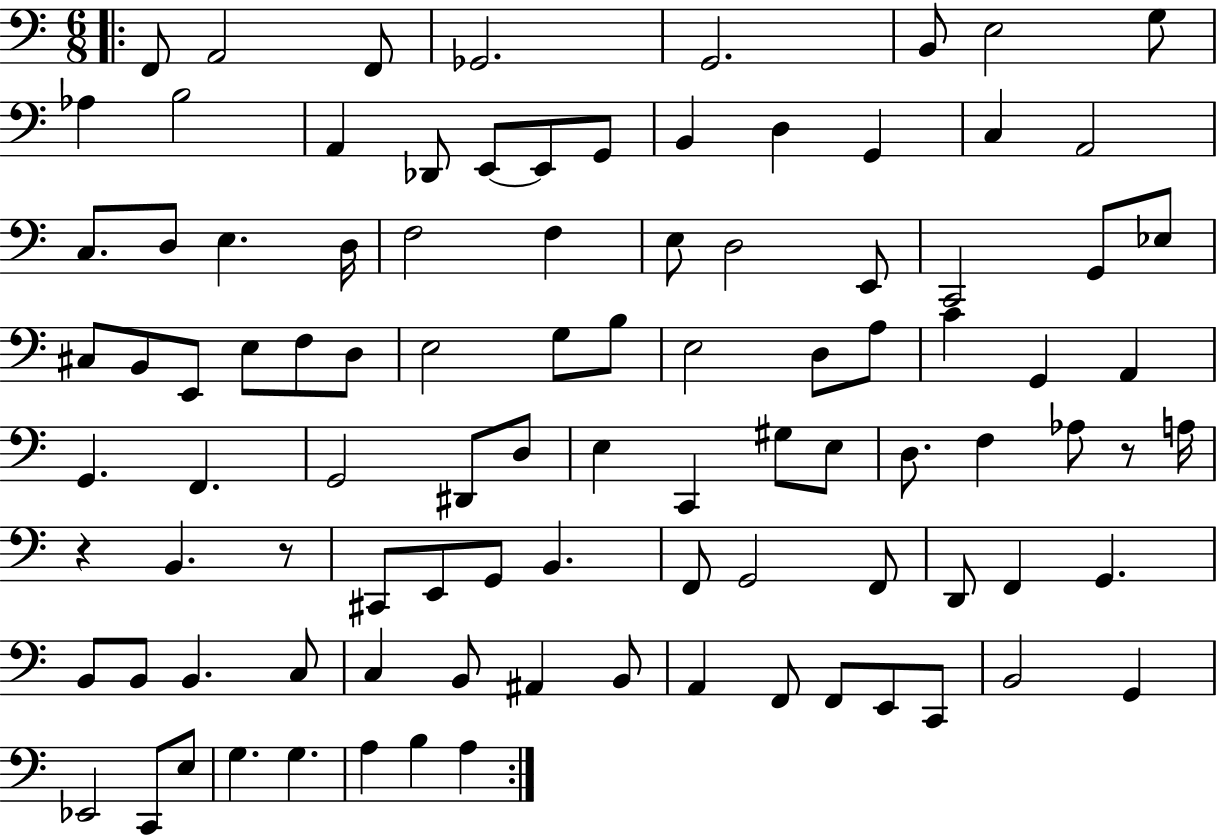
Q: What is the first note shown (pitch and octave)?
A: F2